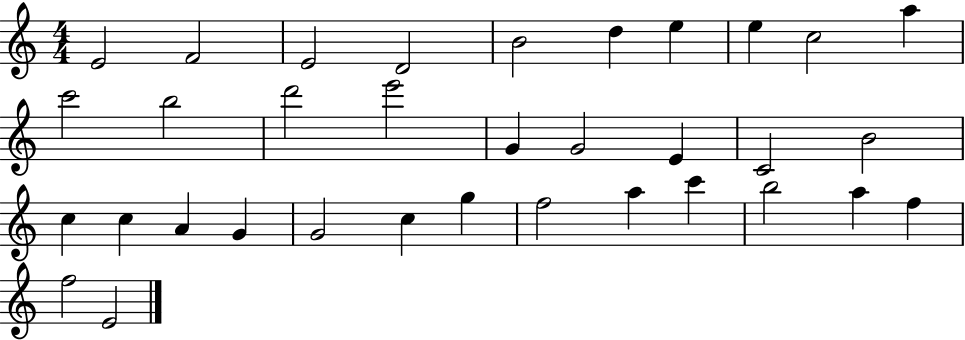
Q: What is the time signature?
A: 4/4